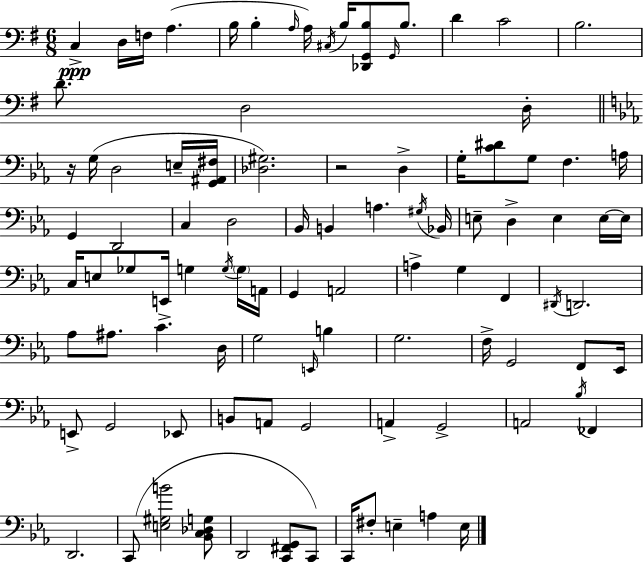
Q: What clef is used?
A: bass